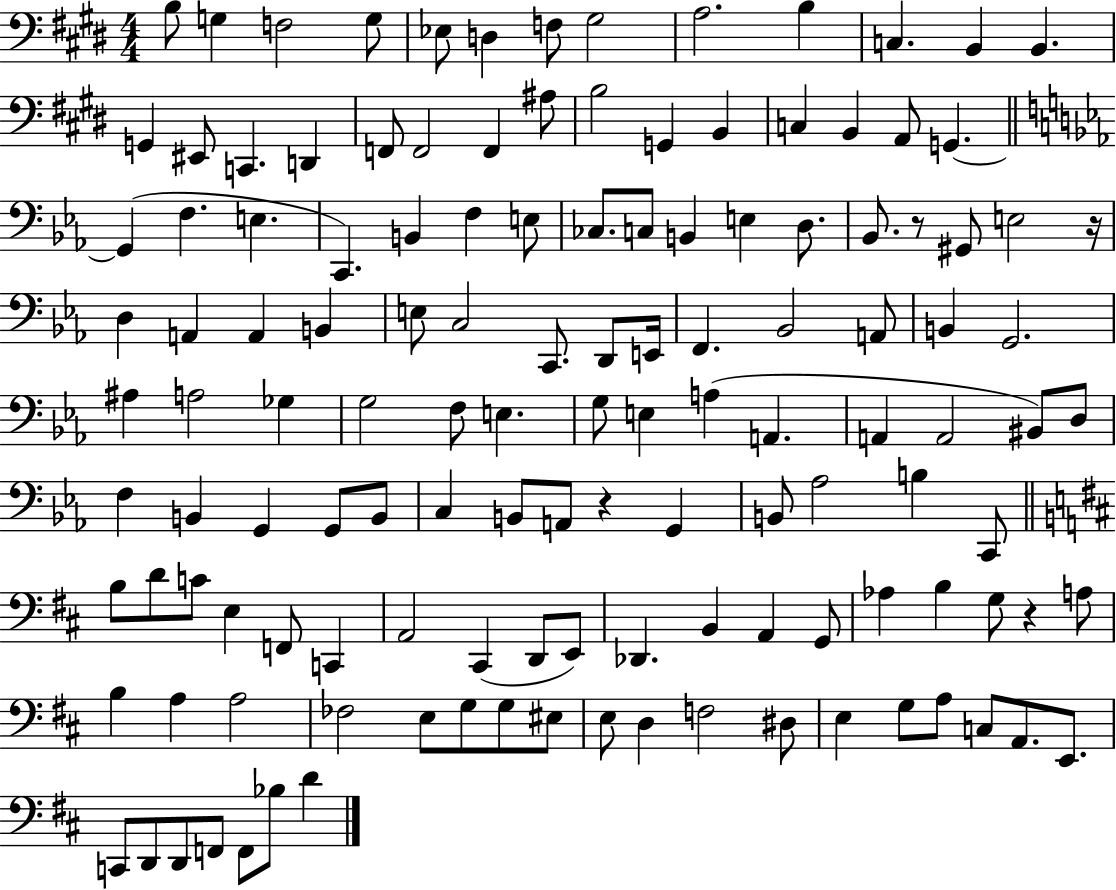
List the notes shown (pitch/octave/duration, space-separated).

B3/e G3/q F3/h G3/e Eb3/e D3/q F3/e G#3/h A3/h. B3/q C3/q. B2/q B2/q. G2/q E#2/e C2/q. D2/q F2/e F2/h F2/q A#3/e B3/h G2/q B2/q C3/q B2/q A2/e G2/q. G2/q F3/q. E3/q. C2/q. B2/q F3/q E3/e Cb3/e. C3/e B2/q E3/q D3/e. Bb2/e. R/e G#2/e E3/h R/s D3/q A2/q A2/q B2/q E3/e C3/h C2/e. D2/e E2/s F2/q. Bb2/h A2/e B2/q G2/h. A#3/q A3/h Gb3/q G3/h F3/e E3/q. G3/e E3/q A3/q A2/q. A2/q A2/h B#2/e D3/e F3/q B2/q G2/q G2/e B2/e C3/q B2/e A2/e R/q G2/q B2/e Ab3/h B3/q C2/e B3/e D4/e C4/e E3/q F2/e C2/q A2/h C#2/q D2/e E2/e Db2/q. B2/q A2/q G2/e Ab3/q B3/q G3/e R/q A3/e B3/q A3/q A3/h Fb3/h E3/e G3/e G3/e E#3/e E3/e D3/q F3/h D#3/e E3/q G3/e A3/e C3/e A2/e. E2/e. C2/e D2/e D2/e F2/e F2/e Bb3/e D4/q